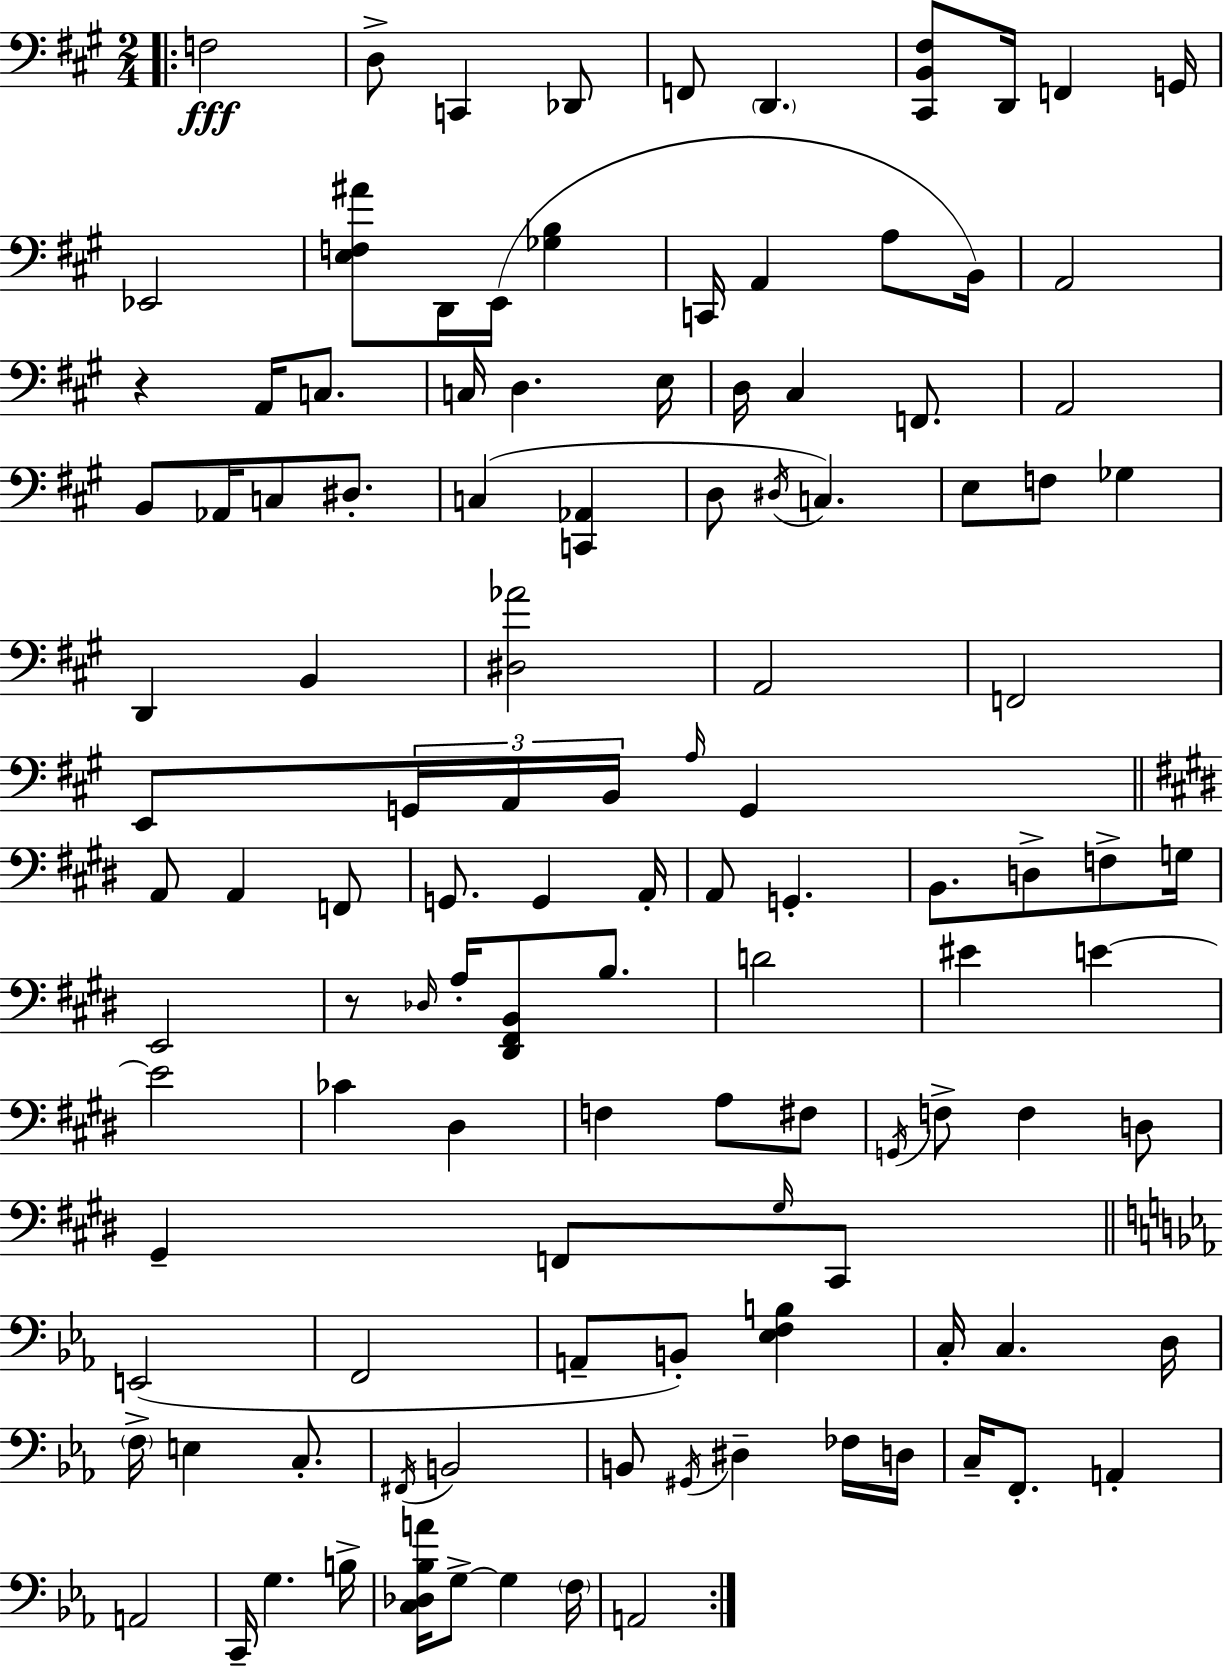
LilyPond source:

{
  \clef bass
  \numericTimeSignature
  \time 2/4
  \key a \major
  \repeat volta 2 { \bar ".|:" f2\fff | d8-> c,4 des,8 | f,8 \parenthesize d,4. | <cis, b, fis>8 d,16 f,4 g,16 | \break ees,2 | <e f ais'>8 d,16 e,16( <ges b>4 | c,16 a,4 a8 b,16) | a,2 | \break r4 a,16 c8. | c16 d4. e16 | d16 cis4 f,8. | a,2 | \break b,8 aes,16 c8 dis8.-. | c4( <c, aes,>4 | d8 \acciaccatura { dis16 }) c4. | e8 f8 ges4 | \break d,4 b,4 | <dis aes'>2 | a,2 | f,2 | \break e,8 \tuplet 3/2 { g,16 a,16 b,16 } \grace { a16 } g,4 | \bar "||" \break \key e \major a,8 a,4 f,8 | g,8. g,4 a,16-. | a,8 g,4.-. | b,8. d8-> f8-> g16 | \break e,2 | r8 \grace { des16 } a16-. <dis, fis, b,>8 b8. | d'2 | eis'4 e'4~ | \break e'2 | ces'4 dis4 | f4 a8 fis8 | \acciaccatura { g,16 } f8-> f4 d8 | \break gis,4-- f,8 \grace { gis16 } cis,8 | \bar "||" \break \key ees \major e,2( | f,2 | a,8-- b,8-.) <ees f b>4 | c16-. c4. d16 | \break \parenthesize f16-> e4 c8.-. | \acciaccatura { fis,16 } b,2 | b,8 \acciaccatura { gis,16 } dis4-- fes16 d16 | c16-- f,8.-. a,4-. | \break a,2 | c,16-- g4. b16-> | <c des bes a'>16 g8->~ g4 \parenthesize f16 | a,2 | \break }
}